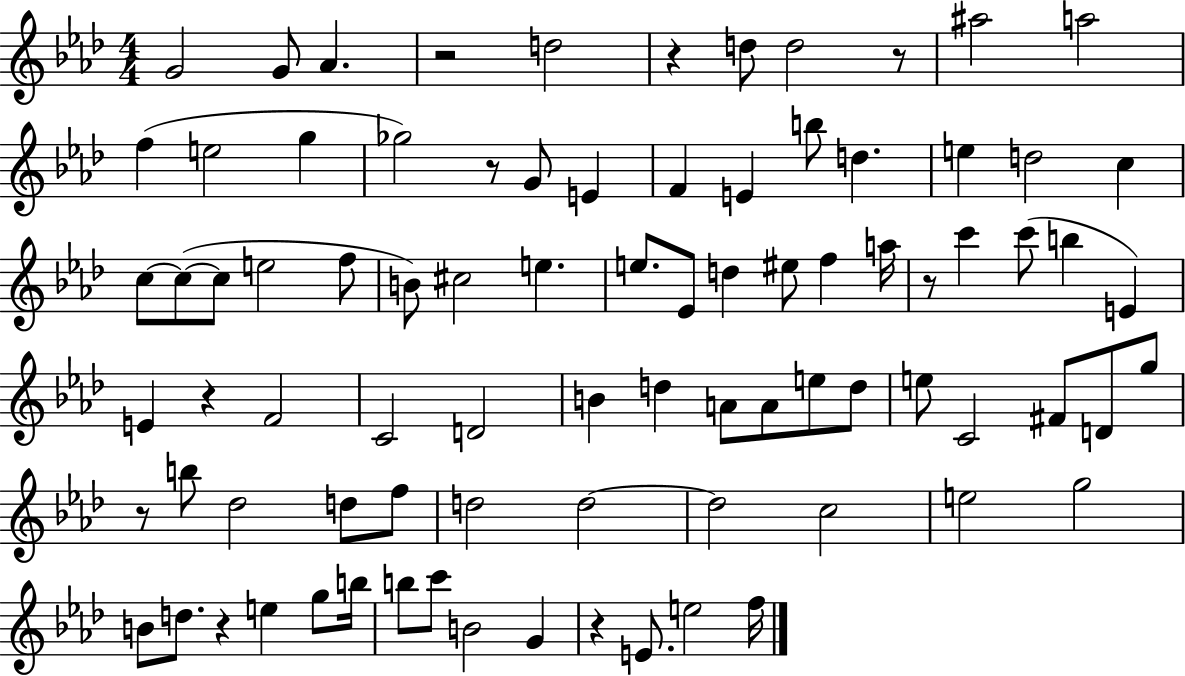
X:1
T:
M:4/4
L:1/8
K:Ab
G4 G A3 | z4 =d4 | z2 =d =d4 z | ^a4 =a4 |
(f2 =e4 g2 | _g4) z =G =E2 | F2 =E2 =b =d3 | =e2 =d4 c2 |
c- (c- c =e4 f | =B) ^c4 =e3 | =e3/2 _E =d2 ^e f2 =a/2 | z c'2 (c' =b2 =E2) |
=E2 z2 F4 | C4 =D4 | =B2 =d2 =A =A =e =d | =e C4 ^F =D g |
z =b d4 =d f | =d4 =d4- | =d4 c4 | =e4 g4 |
=B =d3/2 z2 =e2 g =b/2 | =b c' =B4 G2 | z2 =E3/2 =e4 f/2 |]